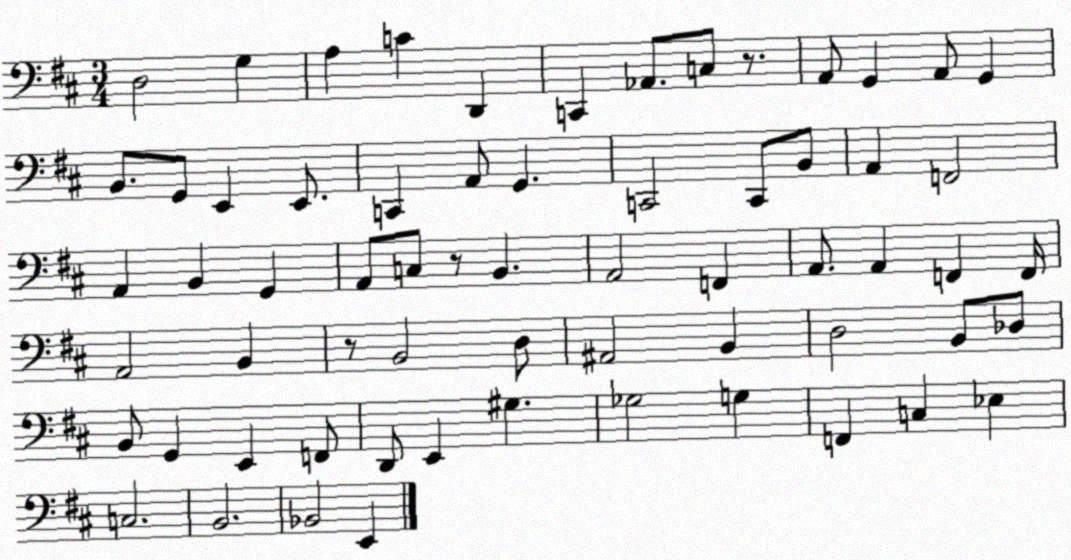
X:1
T:
M:3/4
L:1/8
K:D clef=bass
D,4 G,2 | A,2 =C2 D,,2 | =C,,2 _A,,3/2 =C, z3/2 | A,, G,,2 A,, G,,2 |
B,,3/2 G,, E,,2 E,,3/2 | =C,,2 A,, G,,3 | =C,,4 =C,, B,, | A,,2 =F,,4 |
A,,2 B,,2 G,,2 | A,, =C, z B,,3 | A,,4 =F,,2 | A,,3/2 A,,2 =F,,2 =F,,/2 |
A,,4 B,,2 | z B,,4 D, | ^A,,4 B,,2 | D,4 B,, _D, |
B,, G,,2 E,,2 =F,, | D,, E,,2 ^G,3 | _G,4 =G,2 | =F,,2 =C,2 _E,2 |
=C,6 | B,,6 | _B,,4 E,,2 |]